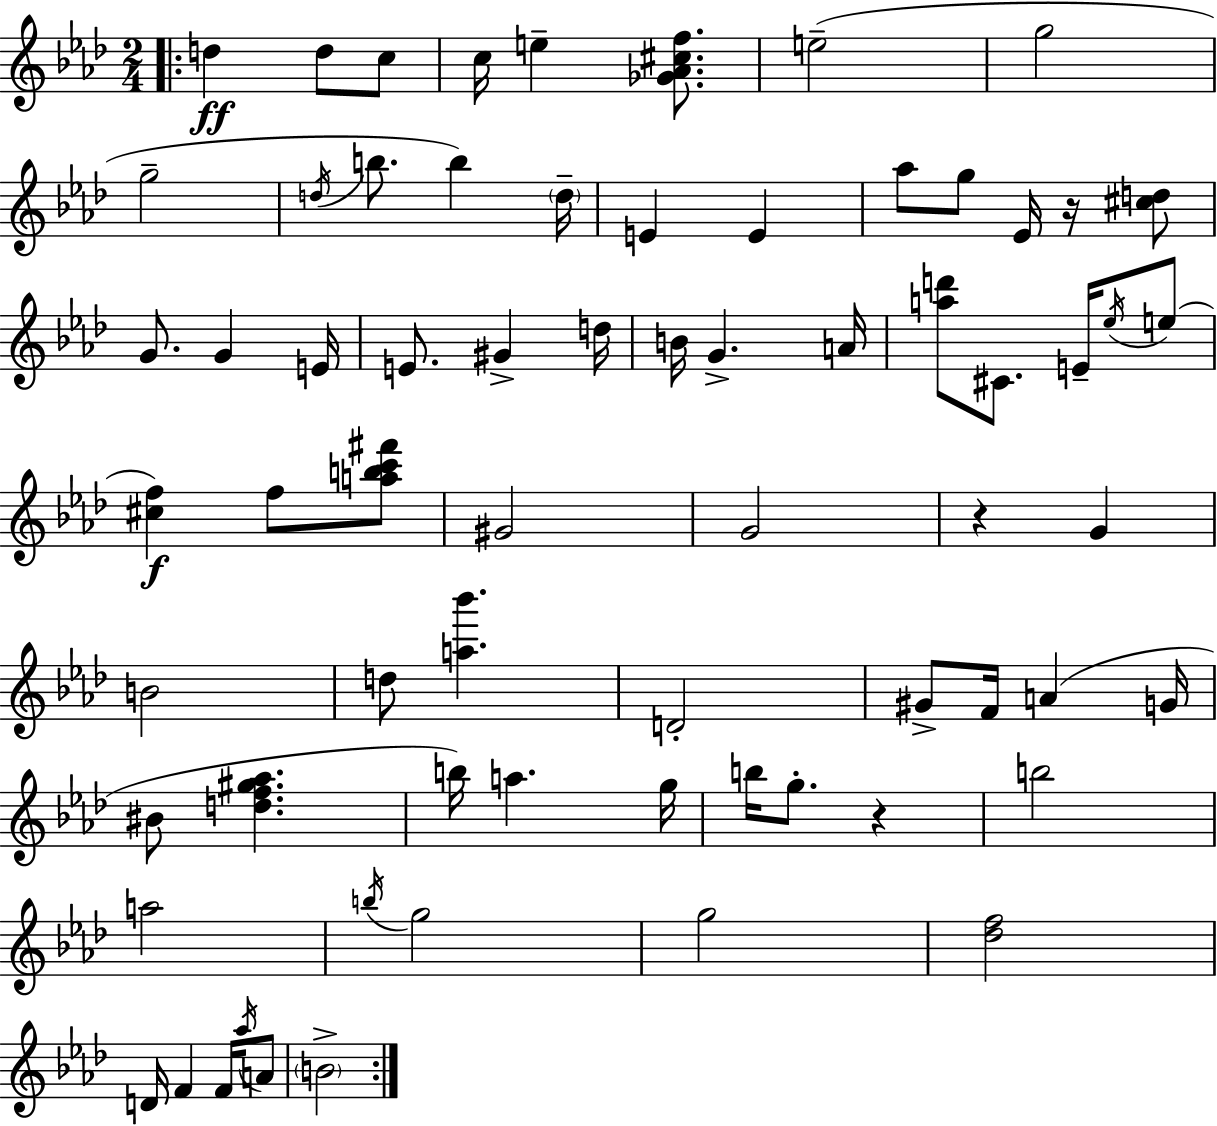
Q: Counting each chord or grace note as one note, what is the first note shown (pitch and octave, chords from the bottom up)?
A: D5